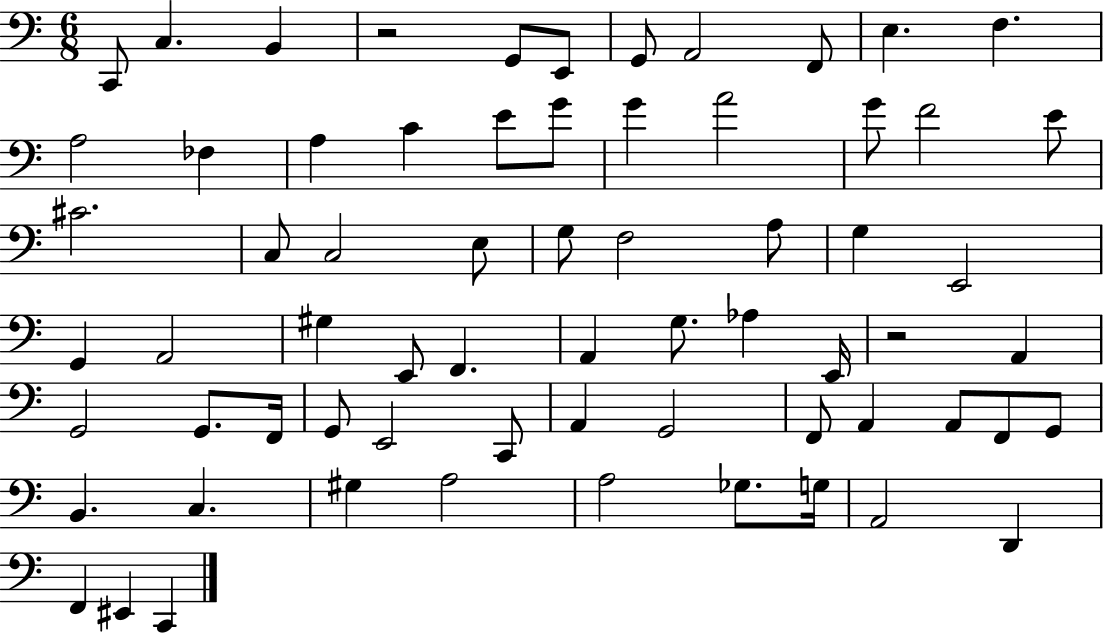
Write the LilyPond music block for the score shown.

{
  \clef bass
  \numericTimeSignature
  \time 6/8
  \key c \major
  c,8 c4. b,4 | r2 g,8 e,8 | g,8 a,2 f,8 | e4. f4. | \break a2 fes4 | a4 c'4 e'8 g'8 | g'4 a'2 | g'8 f'2 e'8 | \break cis'2. | c8 c2 e8 | g8 f2 a8 | g4 e,2 | \break g,4 a,2 | gis4 e,8 f,4. | a,4 g8. aes4 e,16 | r2 a,4 | \break g,2 g,8. f,16 | g,8 e,2 c,8 | a,4 g,2 | f,8 a,4 a,8 f,8 g,8 | \break b,4. c4. | gis4 a2 | a2 ges8. g16 | a,2 d,4 | \break f,4 eis,4 c,4 | \bar "|."
}